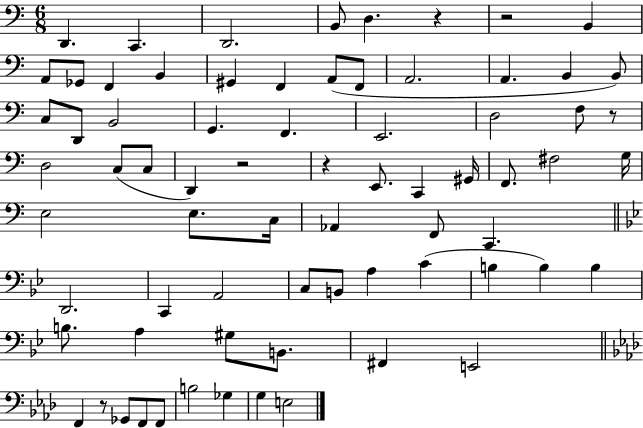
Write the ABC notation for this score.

X:1
T:
M:6/8
L:1/8
K:C clef=bass
D,,3 C,,3 | D,,6 | B,, D,3 z2 | z4 B,,2 |
A,, _G,, F,,2 B,,2 | ^G,,2 F,,2 (A,, F,, | A,,6 | A,,3 B,,2 B,,) |
C, D,, B,,4 | G,,3 F,,3 | E,,6 | D,4 F, z |
D,4 (C, C, | D,,2) z4 | z2 E,,3/2 C,,2 ^G,,/2 | F,,3/2 ^F,4 G,/2 |
E,4 E,3/2 C,/2 | _A,,2 F,, C,,3 ||
K:Gm clef=bass
D,,6 | C,,2 A,,4 | C, =B,, A,2 (C2 | =B,2 =B,2) =B,2 |
=B,3/2 A,2 ^G, =B,,3/2 | ^F,,2 =E,,4 ||
K:Fm clef=bass
F,,2 z _G,, F,, F,, | =B,4 _G,2 | G,2 =E,4 |]